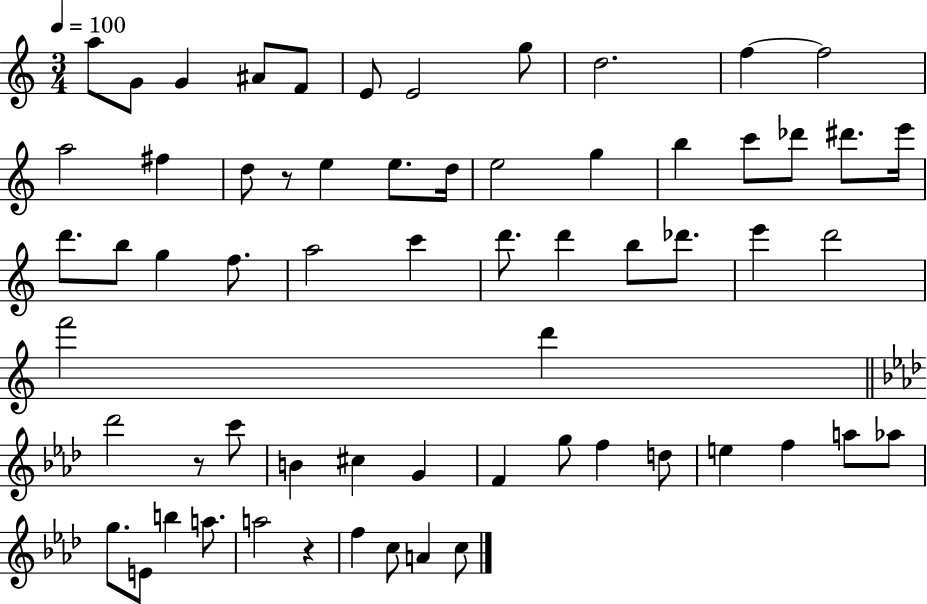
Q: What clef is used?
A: treble